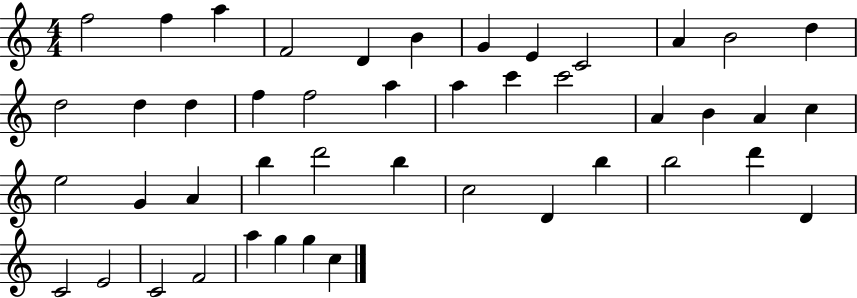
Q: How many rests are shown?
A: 0